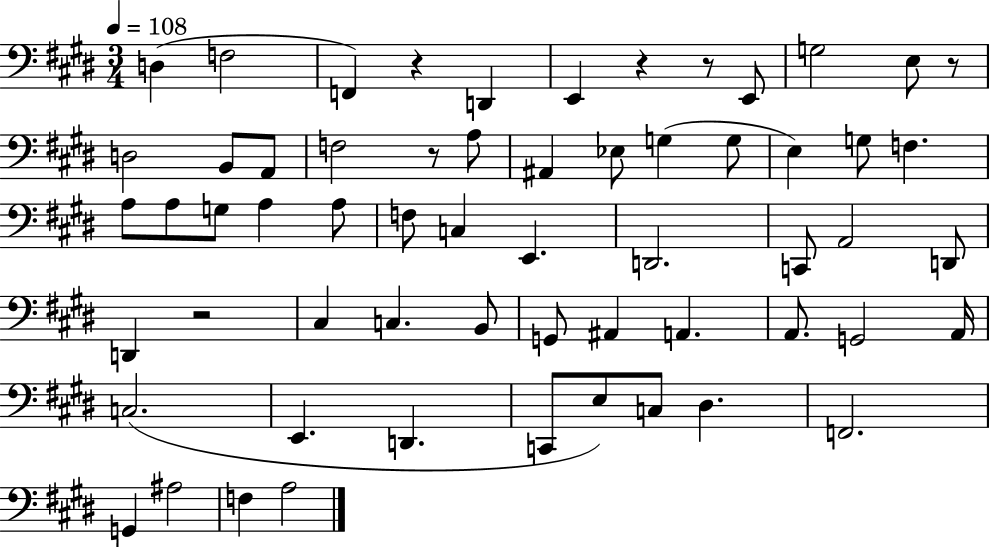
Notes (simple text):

D3/q F3/h F2/q R/q D2/q E2/q R/q R/e E2/e G3/h E3/e R/e D3/h B2/e A2/e F3/h R/e A3/e A#2/q Eb3/e G3/q G3/e E3/q G3/e F3/q. A3/e A3/e G3/e A3/q A3/e F3/e C3/q E2/q. D2/h. C2/e A2/h D2/e D2/q R/h C#3/q C3/q. B2/e G2/e A#2/q A2/q. A2/e. G2/h A2/s C3/h. E2/q. D2/q. C2/e E3/e C3/e D#3/q. F2/h. G2/q A#3/h F3/q A3/h